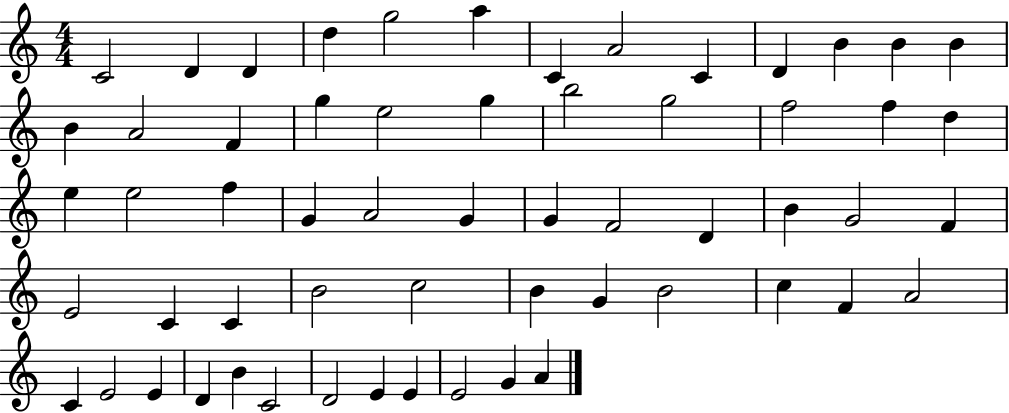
{
  \clef treble
  \numericTimeSignature
  \time 4/4
  \key c \major
  c'2 d'4 d'4 | d''4 g''2 a''4 | c'4 a'2 c'4 | d'4 b'4 b'4 b'4 | \break b'4 a'2 f'4 | g''4 e''2 g''4 | b''2 g''2 | f''2 f''4 d''4 | \break e''4 e''2 f''4 | g'4 a'2 g'4 | g'4 f'2 d'4 | b'4 g'2 f'4 | \break e'2 c'4 c'4 | b'2 c''2 | b'4 g'4 b'2 | c''4 f'4 a'2 | \break c'4 e'2 e'4 | d'4 b'4 c'2 | d'2 e'4 e'4 | e'2 g'4 a'4 | \break \bar "|."
}